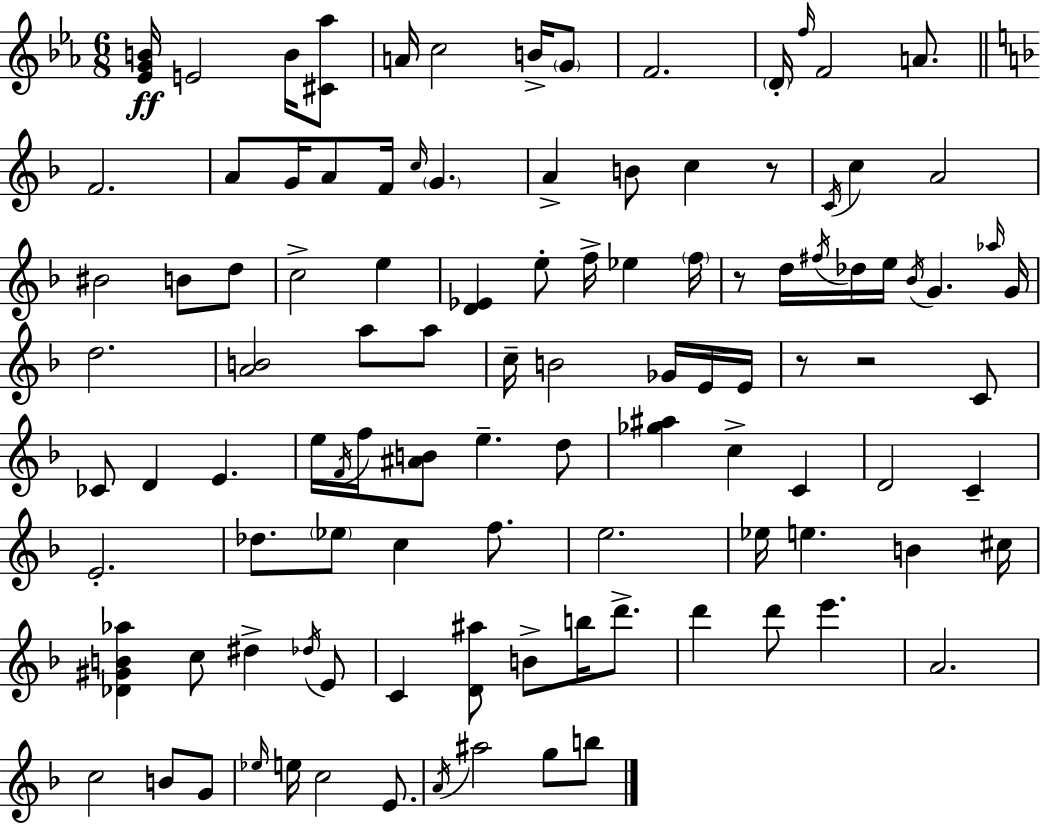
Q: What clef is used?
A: treble